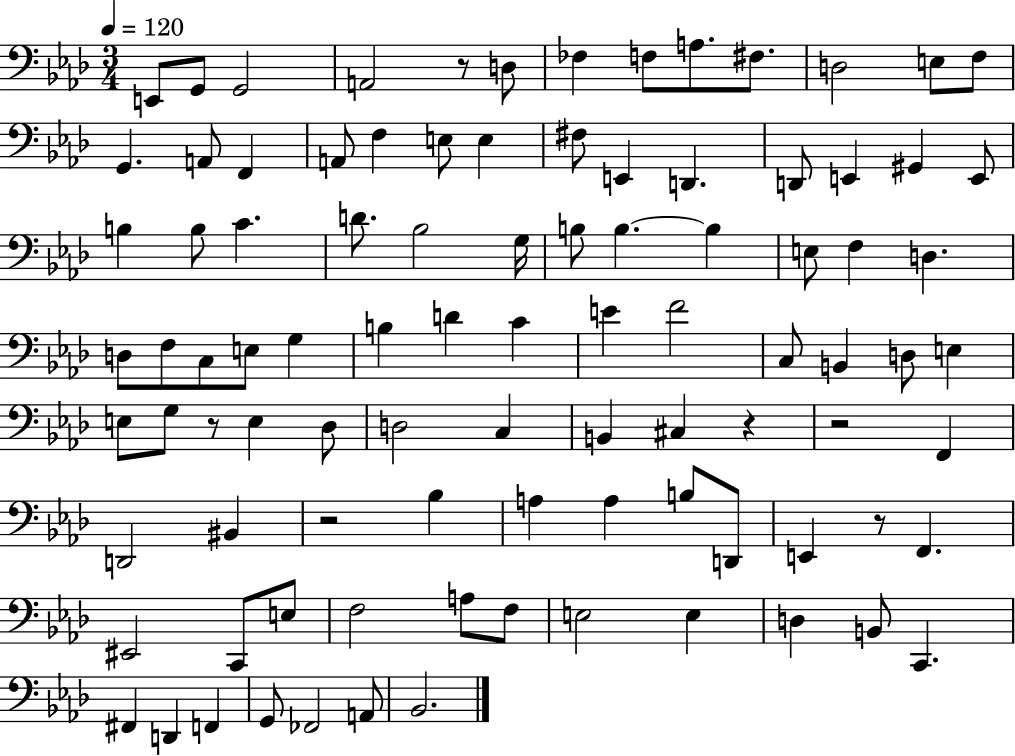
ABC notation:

X:1
T:
M:3/4
L:1/8
Q:1/4=120
K:Ab clef=bass
=E,, G,, G,,4 | =A,,4 z =D, | _F,2 =F, =A,3/2 ^F,3/2 | =D,4 =E, F, |
G,,3 =A,, F,,2 | =A,, F,2 =E, =E,2 | ^F, =E,,2 =D,,3 | =D,, =E,,2 ^G,,2 =E,, |
=B,2 =B, C3 | =D3/2 B,4 G,/2 | =B, =B,3- =B,2 | =E, F,2 =D,3 |
=D, F, C, =E, G,2 | =B,2 =D2 C2 | =E2 F4 | C, =B,,2 =D, =E,2 |
=E, G, z =E,2 D, | =D,4 C,2 | =B,,2 ^C,2 z2 | z4 F,,2 |
=D,,4 ^B,,2 | z4 B,2 | =A,2 =A,2 =B, =D,, | =E,,2 z F,,3 |
^E,,4 C,, =E, | F,4 =A, F, | =E,4 =E,2 | =D,2 =B,, C,,3 |
^F,,2 =D,,2 =F,,2 | G,, _F,,4 =A,, | B,,6 |]